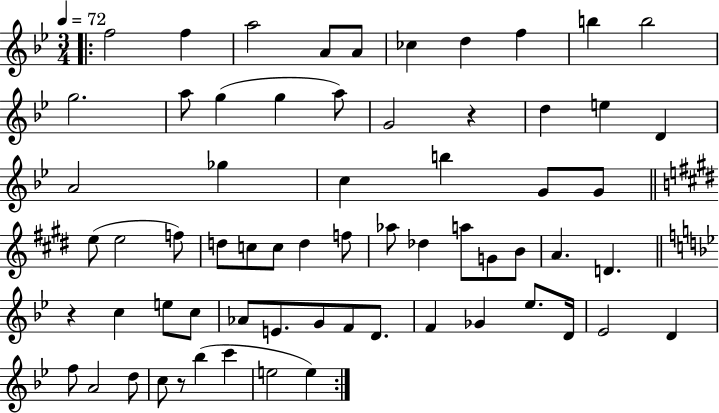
{
  \clef treble
  \numericTimeSignature
  \time 3/4
  \key bes \major
  \tempo 4 = 72
  \repeat volta 2 { \bar ".|:" f''2 f''4 | a''2 a'8 a'8 | ces''4 d''4 f''4 | b''4 b''2 | \break g''2. | a''8 g''4( g''4 a''8) | g'2 r4 | d''4 e''4 d'4 | \break a'2 ges''4 | c''4 b''4 g'8 g'8 | \bar "||" \break \key e \major e''8( e''2 f''8) | d''8 c''8 c''8 d''4 f''8 | aes''8 des''4 a''8 g'8 b'8 | a'4. d'4. | \break \bar "||" \break \key g \minor r4 c''4 e''8 c''8 | aes'8 e'8. g'8 f'8 d'8. | f'4 ges'4 ees''8. d'16 | ees'2 d'4 | \break f''8 a'2 d''8 | c''8 r8 bes''4( c'''4 | e''2 e''4) | }
}